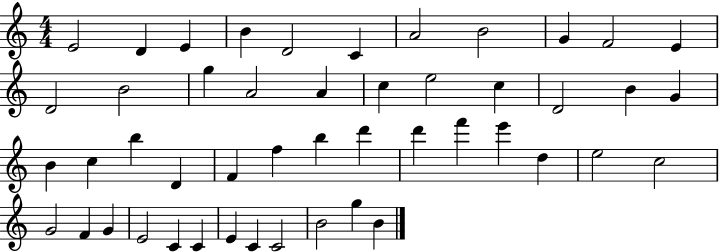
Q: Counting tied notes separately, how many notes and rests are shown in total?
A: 48